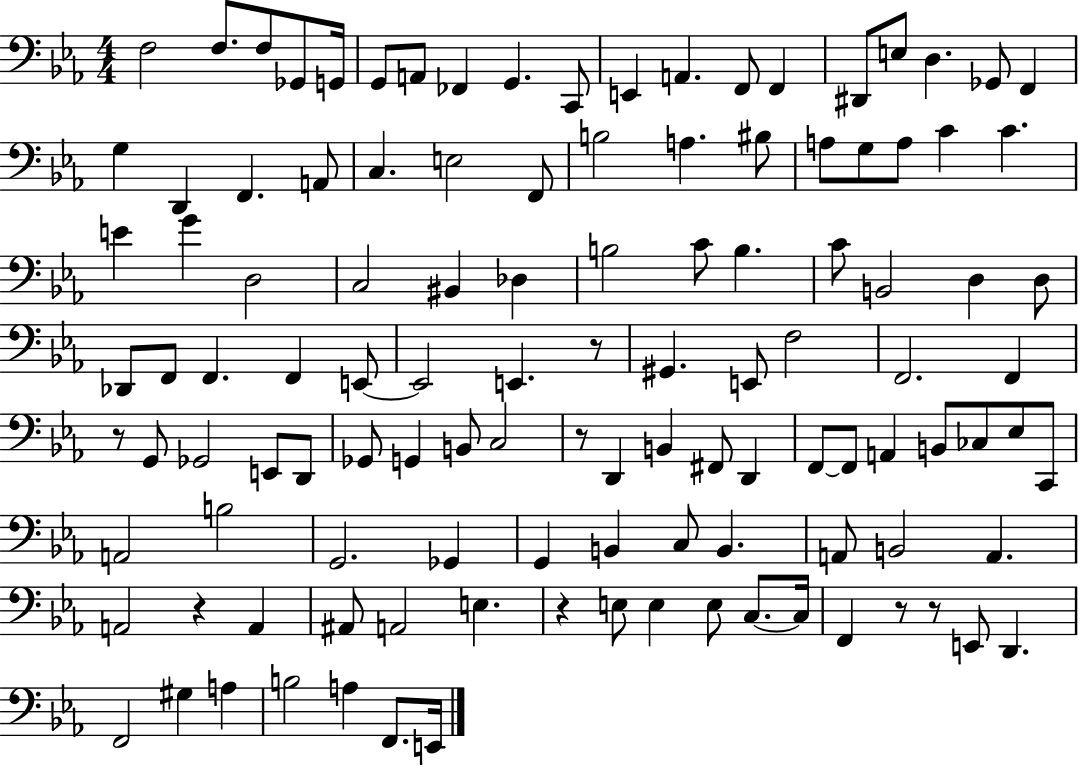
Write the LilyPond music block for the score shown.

{
  \clef bass
  \numericTimeSignature
  \time 4/4
  \key ees \major
  f2 f8. f8 ges,8 g,16 | g,8 a,8 fes,4 g,4. c,8 | e,4 a,4. f,8 f,4 | dis,8 e8 d4. ges,8 f,4 | \break g4 d,4 f,4. a,8 | c4. e2 f,8 | b2 a4. bis8 | a8 g8 a8 c'4 c'4. | \break e'4 g'4 d2 | c2 bis,4 des4 | b2 c'8 b4. | c'8 b,2 d4 d8 | \break des,8 f,8 f,4. f,4 e,8~ | e,2 e,4. r8 | gis,4. e,8 f2 | f,2. f,4 | \break r8 g,8 ges,2 e,8 d,8 | ges,8 g,4 b,8 c2 | r8 d,4 b,4 fis,8 d,4 | f,8~ f,8 a,4 b,8 ces8 ees8 c,8 | \break a,2 b2 | g,2. ges,4 | g,4 b,4 c8 b,4. | a,8 b,2 a,4. | \break a,2 r4 a,4 | ais,8 a,2 e4. | r4 e8 e4 e8 c8.~ c16 | f,4 r8 r8 e,8 d,4. | \break f,2 gis4 a4 | b2 a4 f,8. e,16 | \bar "|."
}